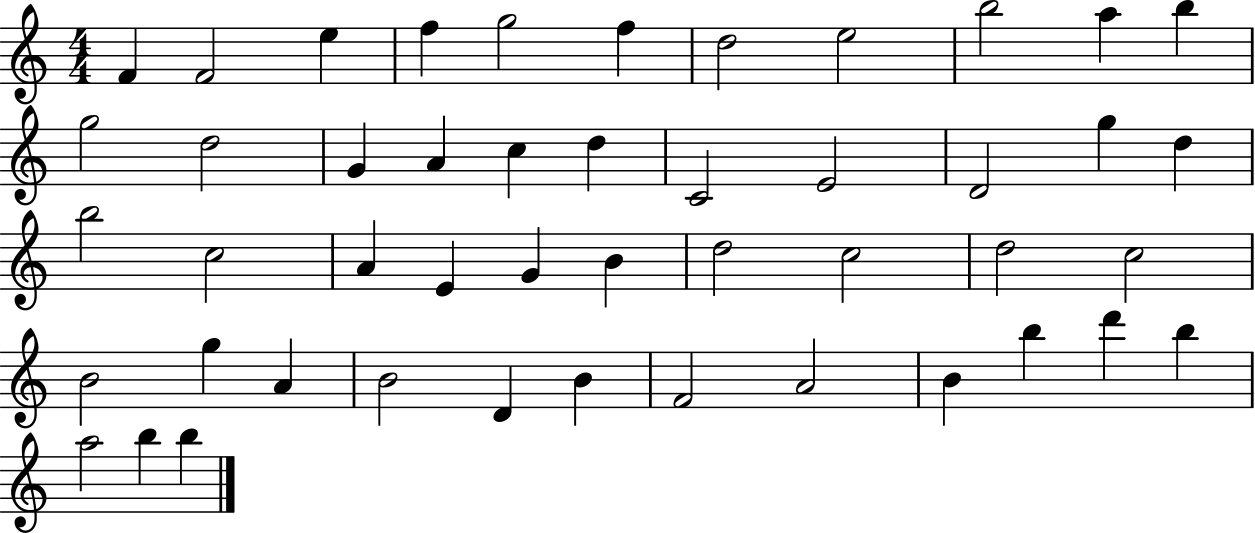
X:1
T:
M:4/4
L:1/8
K:C
F2 F4 e2 | f2 g4 f2 | d4 e4 | b4 a2 b2 |
g4 d4 | G2 A2 c2 d2 | C4 E4 | D4 g2 d2 |
b4 c4 | A2 E2 G2 B2 | d4 c4 | d4 c4 |
B4 g2 A2 | B4 D2 B2 | F4 A4 | B2 b2 d'2 b2 |
a4 b2 b2 |]